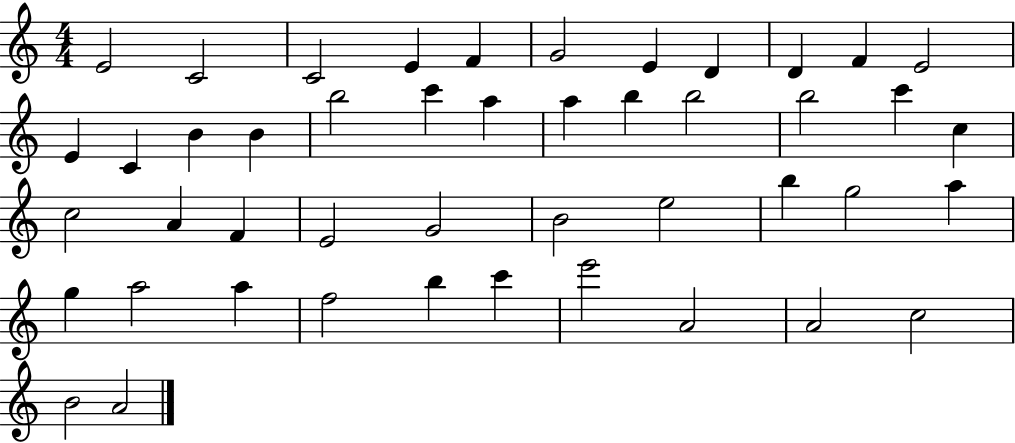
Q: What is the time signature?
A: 4/4